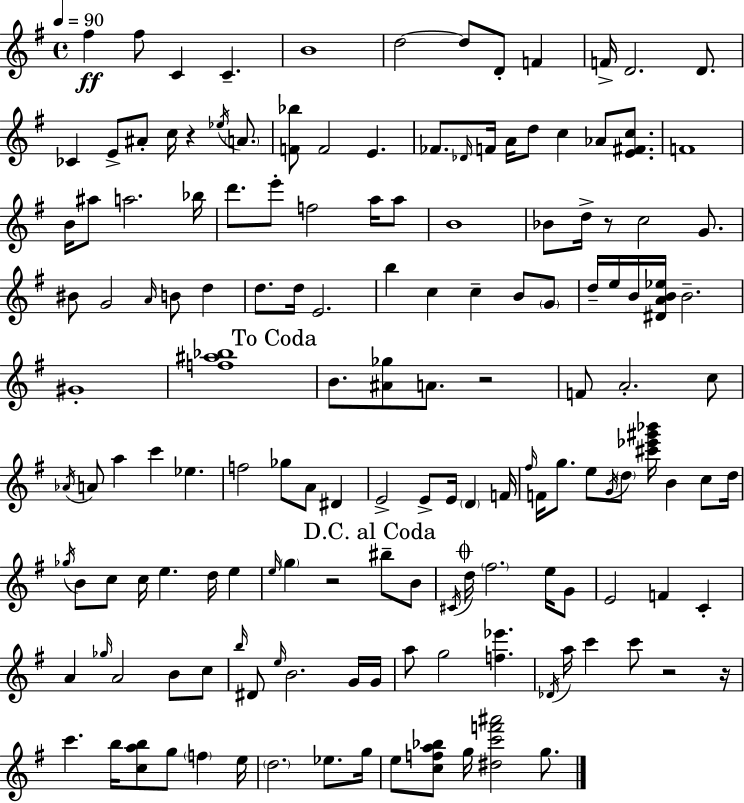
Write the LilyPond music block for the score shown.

{
  \clef treble
  \time 4/4
  \defaultTimeSignature
  \key e \minor
  \tempo 4 = 90
  fis''4\ff fis''8 c'4 c'4.-- | b'1 | d''2~ d''8 d'8-. f'4 | f'16-> d'2. d'8. | \break ces'4 e'8-> ais'8-. c''16 r4 \acciaccatura { ees''16 } \parenthesize a'8. | <f' bes''>8 f'2 e'4. | fes'8. \grace { des'16 } f'16 a'16 d''8 c''4 aes'8 <e' fis' c''>8. | f'1 | \break b'16 ais''8 a''2. bes''16 | d'''8. e'''8-. f''2 a''16 a''8 | b'1 | bes'8 d''16-> r8 c''2 g'8. | \break bis'8 g'2 \grace { a'16 } b'8 d''4 | d''8. d''16 e'2. | b''4 c''4 c''4-- b'8 \parenthesize g'8 | d''16-- e''16 b'16 <dis' a' b' ees''>16 b'2.-- | \break gis'1-. | <f'' ais'' bes''>1 | \once \override Score.RehearsalMark.break-visibility = #begin-of-line-invisible \once \override Score.RehearsalMark.self-alignment-X = #RIGHT \mark "To Coda" b'8. <ais' ges''>8 a'8. r2 | f'8 a'2.-. c''8 | \break \acciaccatura { aes'16 } a'8 a''4 c'''4 ees''4. | f''2 ges''8 a'8 dis'4 | e'2-> e'8-> e'16 \parenthesize d'4 f'16 | \grace { fis''16 } f'16 g''8. e''8 \acciaccatura { g'16 } \parenthesize d''8 <cis''' ees''' gis''' bes'''>16 b'4 c''8 d''16 | \break \acciaccatura { ges''16 } b'8 c''8 c''16 e''4. d''16 e''4 | \grace { e''16 } \parenthesize g''4 r2 bis''8-- b'8 | \once \override Score.RehearsalMark.break-visibility = #begin-of-line-invisible \once \override Score.RehearsalMark.self-alignment-X = #RIGHT \mark "D.C. al Coda" \acciaccatura { cis'16 } <>^\markup { \musicglyph "scripts.coda" } d''16 \parenthesize fis''2. e''16 g'8 | e'2 f'4 c'4-. | \break a'4 \grace { ges''16 } a'2 b'8 c''8 | \grace { b''16 } dis'8 \grace { e''16 } b'2. g'16 g'16 | a''8 g''2 <f'' ees'''>4. | \acciaccatura { des'16 } a''16 c'''4 c'''8 r2 r16 | \break c'''4. b''16 <c'' a'' b''>8 g''8 \parenthesize f''4 e''16 | \parenthesize d''2. ees''8. g''16 | e''8 <c'' f'' a'' bes''>8 g''16 <dis'' c''' f''' ais'''>2 g''8. | \bar "|."
}